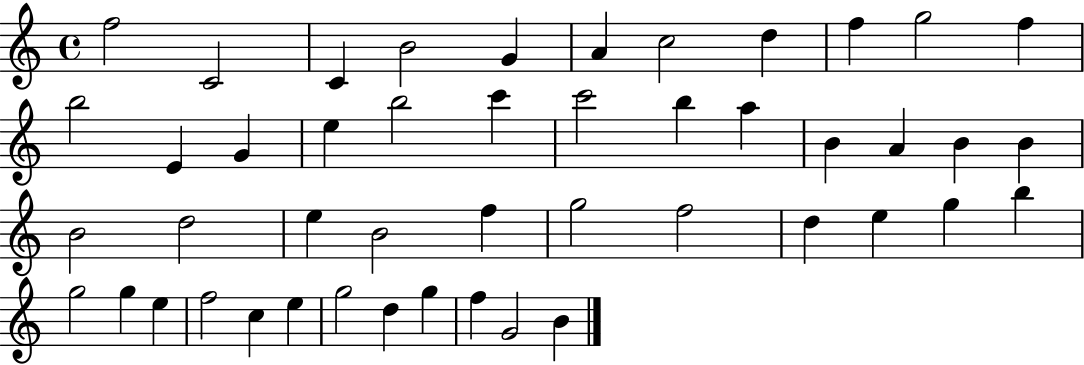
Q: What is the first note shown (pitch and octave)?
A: F5